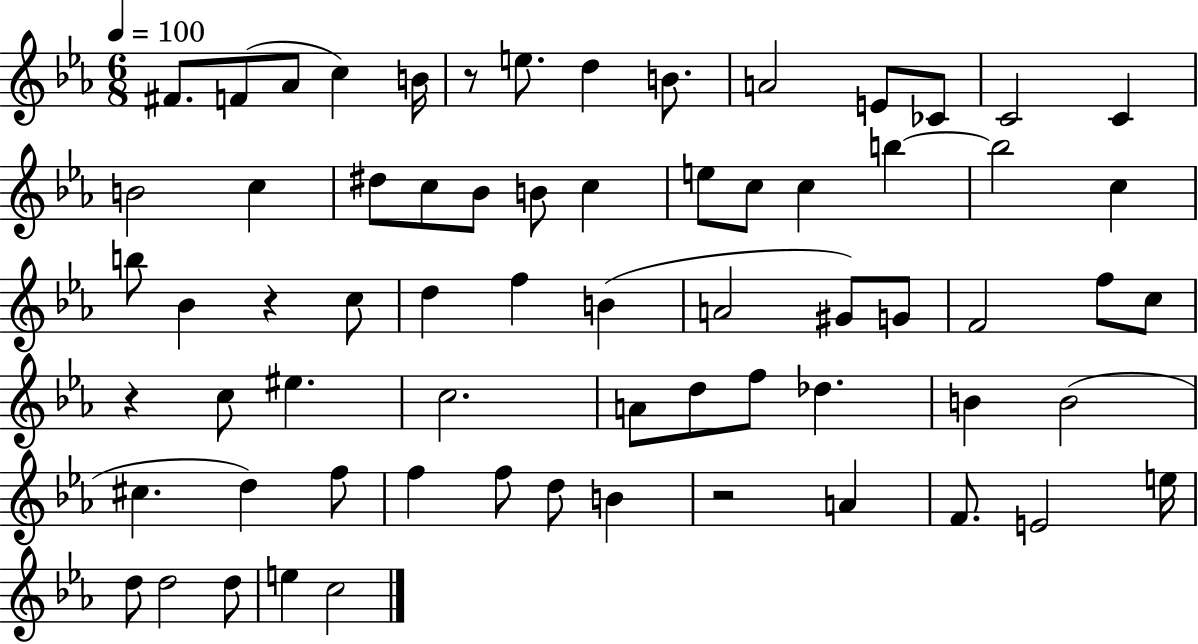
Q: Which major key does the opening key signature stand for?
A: Eb major